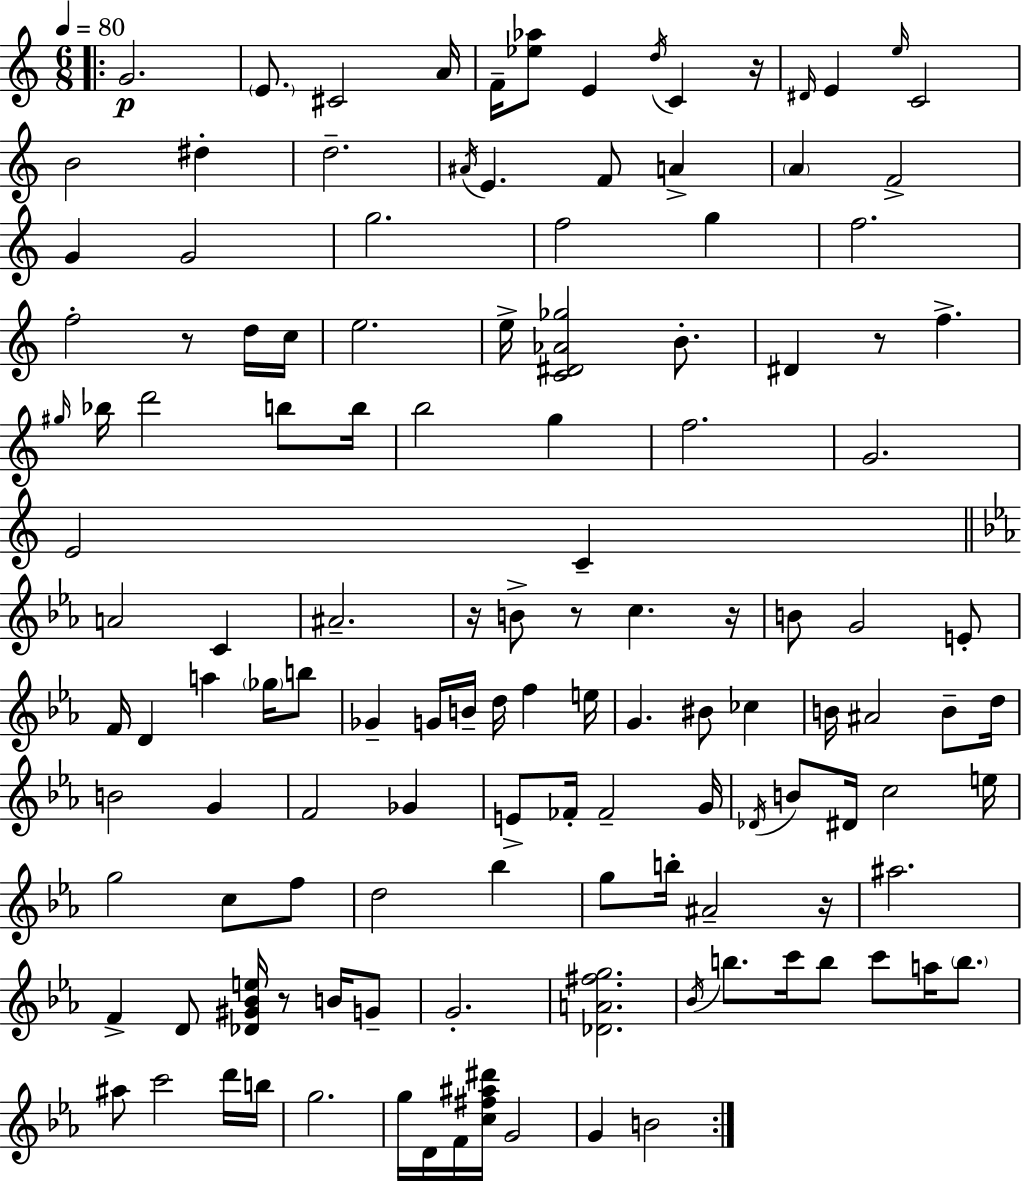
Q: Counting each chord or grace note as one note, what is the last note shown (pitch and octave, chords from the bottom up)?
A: B4